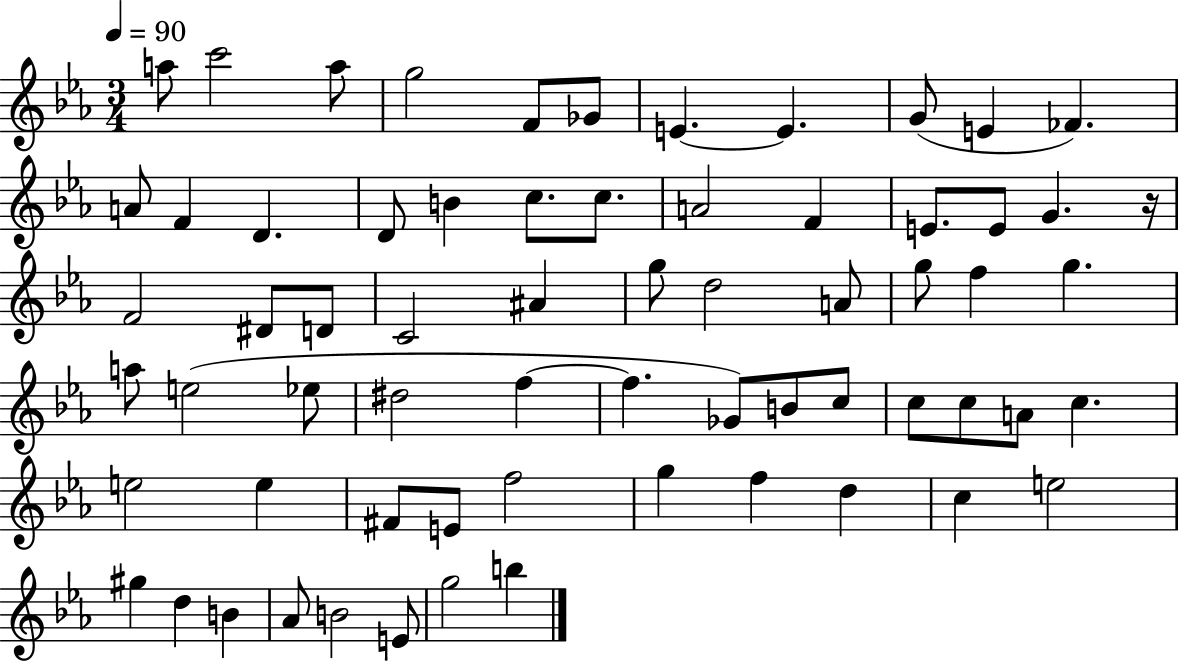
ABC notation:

X:1
T:
M:3/4
L:1/8
Q:1/4=90
K:Eb
=a c'4 =a | g4 F _G | =E3- =E3 | (G =E2 _F3) |
=A F2 D3 | D =B2 c3/2 c3/2 | =A4 F2 | =E3/2 =E G3 z/2 |
F4 ^D =D | C4 ^A2 | g d4 =A | g f2 g3 |
=a (=e4 _e | ^d4 f2- | f3 _G) =B c | c c =A c3 |
=e4 =e2 | ^F =E =f4 | g2 f2 d2 | c2 =e4 |
^g2 d2 =B2 | A =B4 =E | g4 =b2 |]